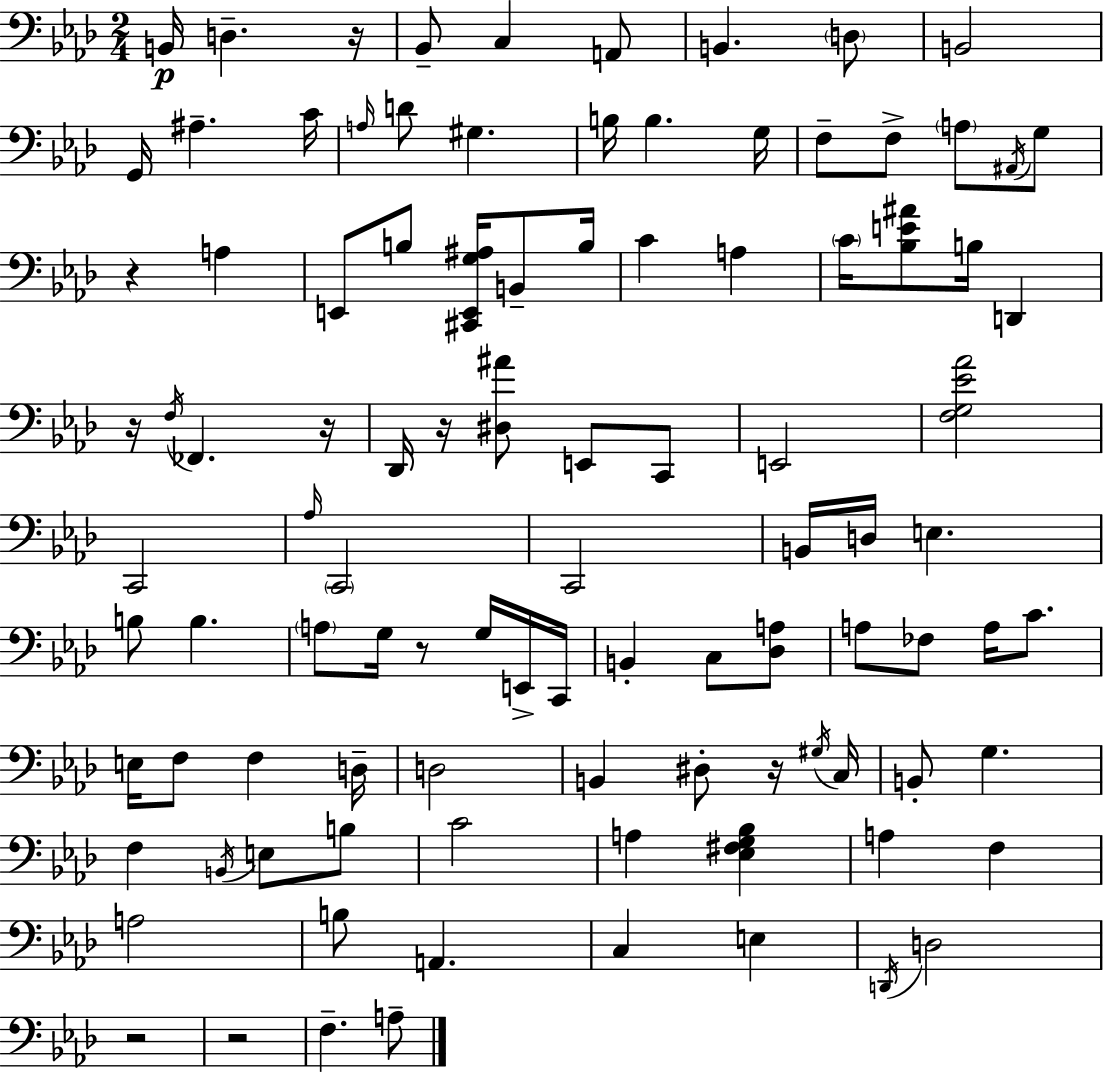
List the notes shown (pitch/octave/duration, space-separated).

B2/s D3/q. R/s Bb2/e C3/q A2/e B2/q. D3/e B2/h G2/s A#3/q. C4/s {A3/s} D4/e G#3/q. B3/s B3/q. G3/s F3/e F3/e A3/e {A#2/s} G3/e R/q A3/q E2/e B3/e [C#2,E2,G3,A#3]/s B2/e B3/s C4/q A3/q C4/s [Bb3,E4,A#4]/e B3/s D2/q R/s {F3/s} Fb2/q. R/s Db2/s R/s [D#3,A#4]/e E2/e C2/e E2/h [F3,G3,Eb4,Ab4]/h C2/h {Ab3/s} C2/h C2/h B2/s D3/s E3/q. B3/e B3/q. A3/e G3/s R/e G3/s E2/s C2/s B2/q C3/e [Db3,A3]/e A3/e Fb3/e A3/s C4/e. E3/s F3/e F3/q D3/s D3/h B2/q D#3/e R/s {G#3/s} C3/s B2/e G3/q. F3/q {B2/s} E3/e B3/e C4/h A3/q [Eb3,F#3,G3,Bb3]/q A3/q F3/q A3/h B3/e A2/q. C3/q E3/q {D2/s} D3/h R/h R/h F3/q. A3/e